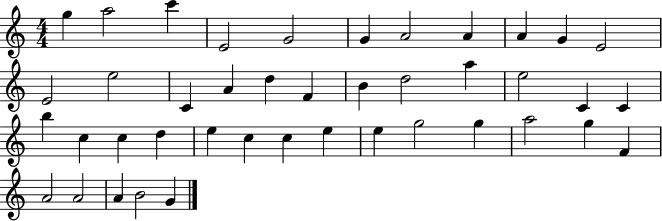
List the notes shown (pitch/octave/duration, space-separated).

G5/q A5/h C6/q E4/h G4/h G4/q A4/h A4/q A4/q G4/q E4/h E4/h E5/h C4/q A4/q D5/q F4/q B4/q D5/h A5/q E5/h C4/q C4/q B5/q C5/q C5/q D5/q E5/q C5/q C5/q E5/q E5/q G5/h G5/q A5/h G5/q F4/q A4/h A4/h A4/q B4/h G4/q